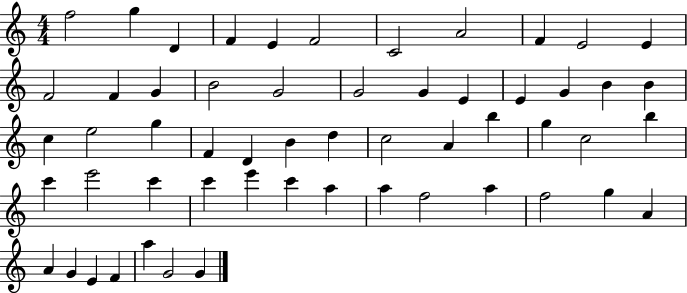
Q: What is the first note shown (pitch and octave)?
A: F5